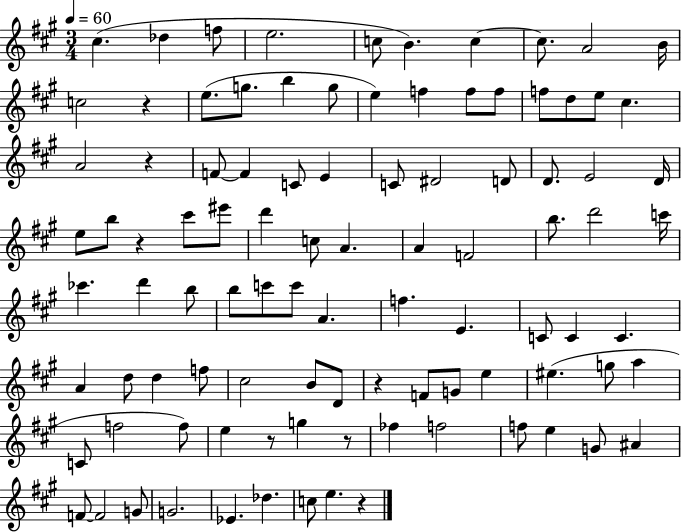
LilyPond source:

{
  \clef treble
  \numericTimeSignature
  \time 3/4
  \key a \major
  \tempo 4 = 60
  cis''4.( des''4 f''8 | e''2. | c''8 b'4.) c''4~ | c''8. a'2 b'16 | \break c''2 r4 | e''8.( g''8. b''4 g''8 | e''4) f''4 f''8 f''8 | f''8 d''8 e''8 cis''4. | \break a'2 r4 | f'8~ f'4 c'8 e'4 | c'8 dis'2 d'8 | d'8. e'2 d'16 | \break e''8 b''8 r4 cis'''8 eis'''8 | d'''4 c''8 a'4. | a'4 f'2 | b''8. d'''2 c'''16 | \break ces'''4. d'''4 b''8 | b''8 c'''8 c'''8 a'4. | f''4. e'4. | c'8 c'4 c'4. | \break a'4 d''8 d''4 f''8 | cis''2 b'8 d'8 | r4 f'8 g'8 e''4 | eis''4.( g''8 a''4 | \break c'8 f''2 f''8) | e''4 r8 g''4 r8 | fes''4 f''2 | f''8 e''4 g'8 ais'4 | \break f'8~ f'2 g'8 | g'2. | ees'4. des''4. | c''8 e''4. r4 | \break \bar "|."
}